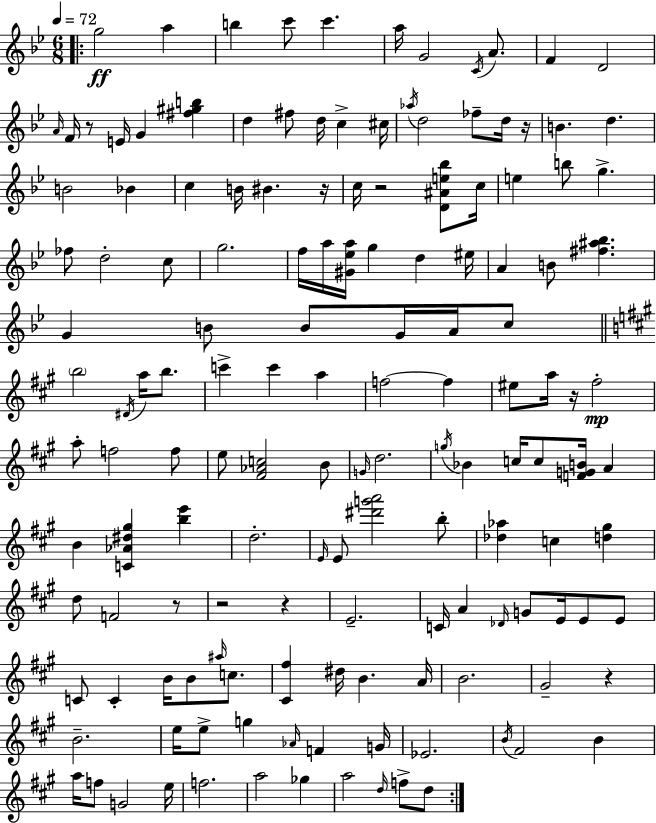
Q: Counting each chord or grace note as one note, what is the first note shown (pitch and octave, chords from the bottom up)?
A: G5